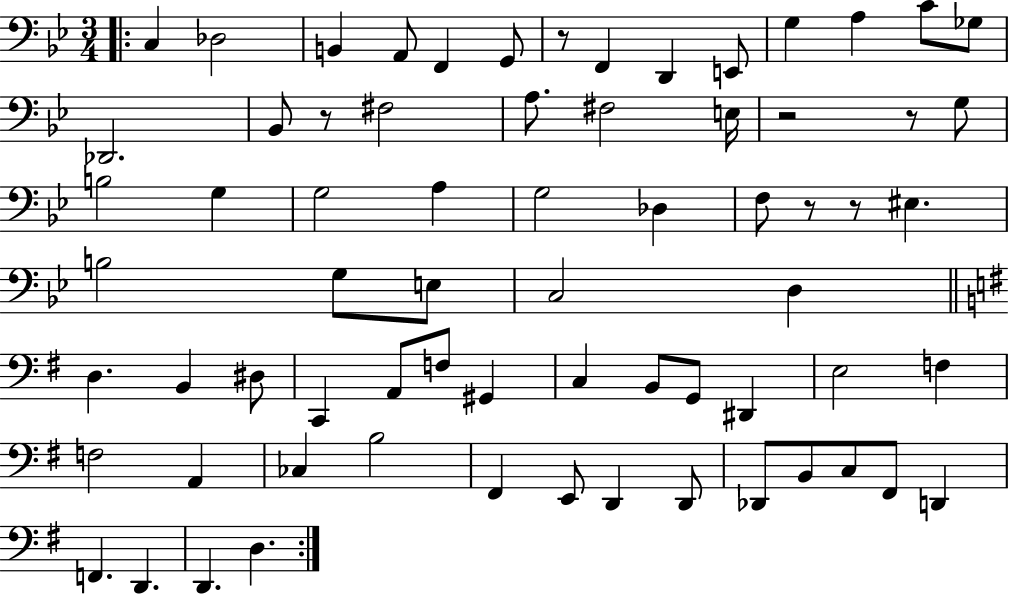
C3/q Db3/h B2/q A2/e F2/q G2/e R/e F2/q D2/q E2/e G3/q A3/q C4/e Gb3/e Db2/h. Bb2/e R/e F#3/h A3/e. F#3/h E3/s R/h R/e G3/e B3/h G3/q G3/h A3/q G3/h Db3/q F3/e R/e R/e E#3/q. B3/h G3/e E3/e C3/h D3/q D3/q. B2/q D#3/e C2/q A2/e F3/e G#2/q C3/q B2/e G2/e D#2/q E3/h F3/q F3/h A2/q Cb3/q B3/h F#2/q E2/e D2/q D2/e Db2/e B2/e C3/e F#2/e D2/q F2/q. D2/q. D2/q. D3/q.